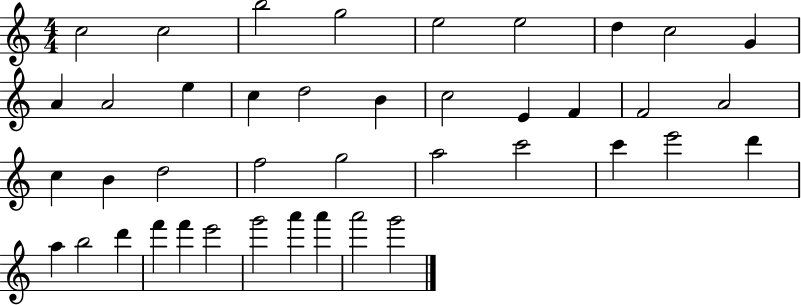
X:1
T:
M:4/4
L:1/8
K:C
c4 c4 | b4 g4 | e4 e4 | d2 c4 G2 |
A2 A4 e2 | c2 d4 B2 | c4 E2 F2 | F4 A4 |
c2 B2 d4 | f4 g4 | a4 c'4 | c'2 e'4 d'2 |
a2 b4 d'2 | f'2 f'2 e'4 | g'4 a'2 a'2 | a'4 g'4 |]